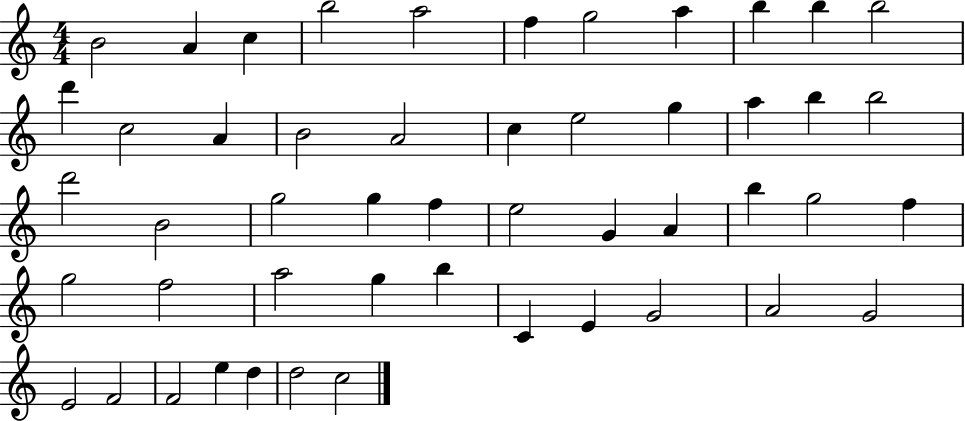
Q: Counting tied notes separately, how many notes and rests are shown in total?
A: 50